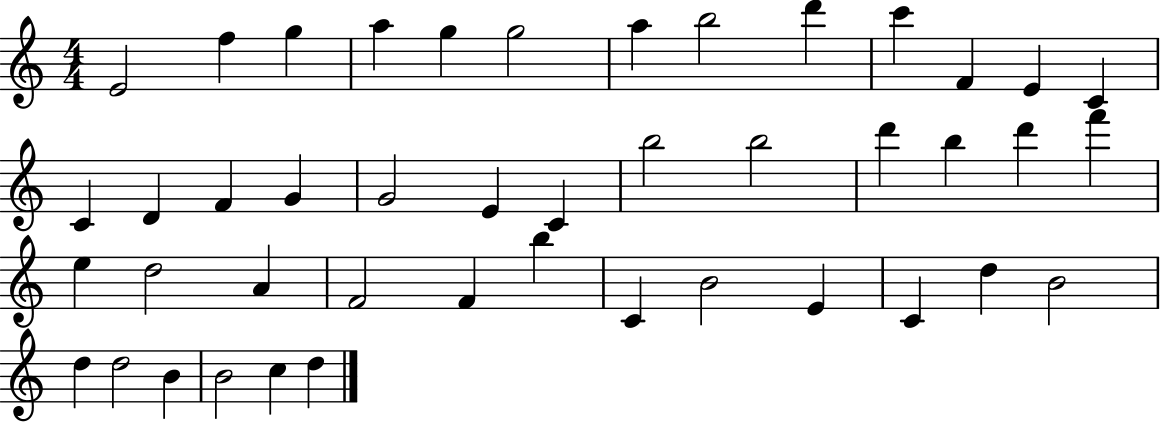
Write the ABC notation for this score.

X:1
T:
M:4/4
L:1/8
K:C
E4 f2 g2 | a2 g2 g4 | a2 b4 d'2 | c'2 F2 E2 C2 |
C2 D2 F2 G2 | G4 E2 C2 | b4 b4 | d'2 b2 d'2 f'2 |
e2 d4 A2 | F4 F2 b2 | C2 B4 E2 | C2 d2 B4 |
d2 d4 B2 | B4 c2 d2 |]